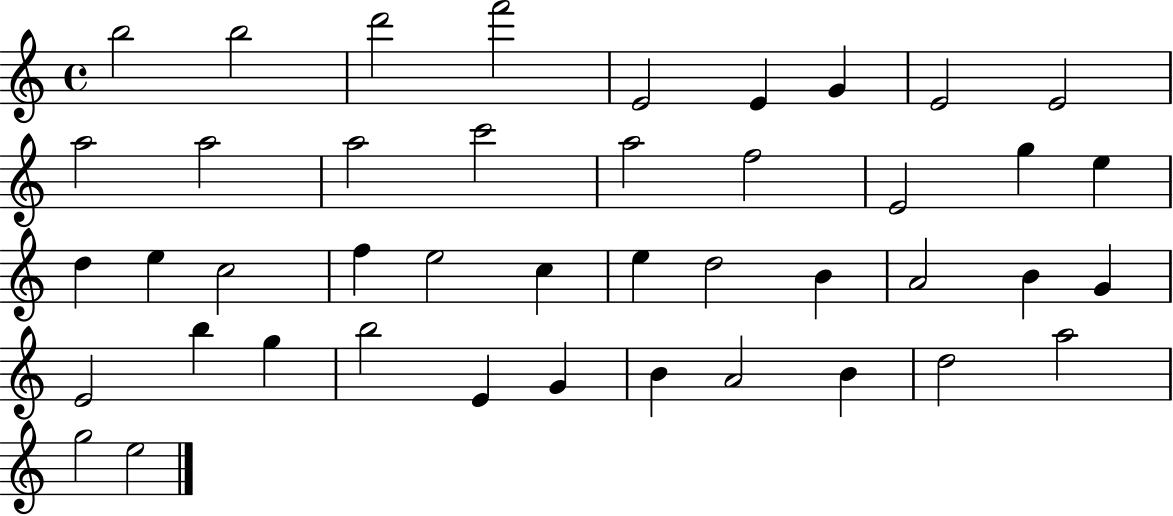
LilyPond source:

{
  \clef treble
  \time 4/4
  \defaultTimeSignature
  \key c \major
  b''2 b''2 | d'''2 f'''2 | e'2 e'4 g'4 | e'2 e'2 | \break a''2 a''2 | a''2 c'''2 | a''2 f''2 | e'2 g''4 e''4 | \break d''4 e''4 c''2 | f''4 e''2 c''4 | e''4 d''2 b'4 | a'2 b'4 g'4 | \break e'2 b''4 g''4 | b''2 e'4 g'4 | b'4 a'2 b'4 | d''2 a''2 | \break g''2 e''2 | \bar "|."
}